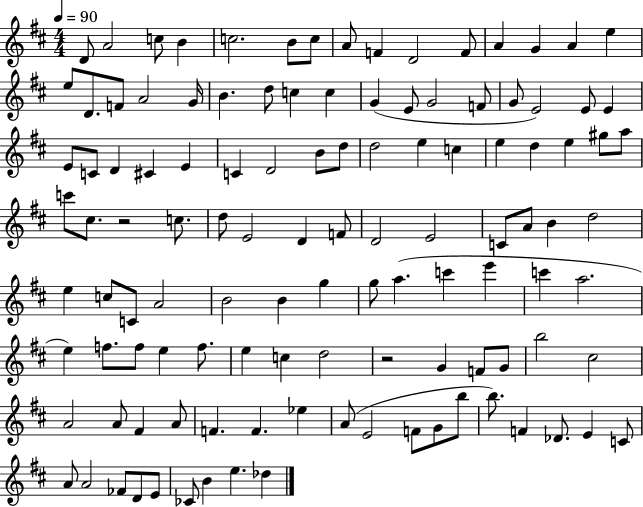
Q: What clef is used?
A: treble